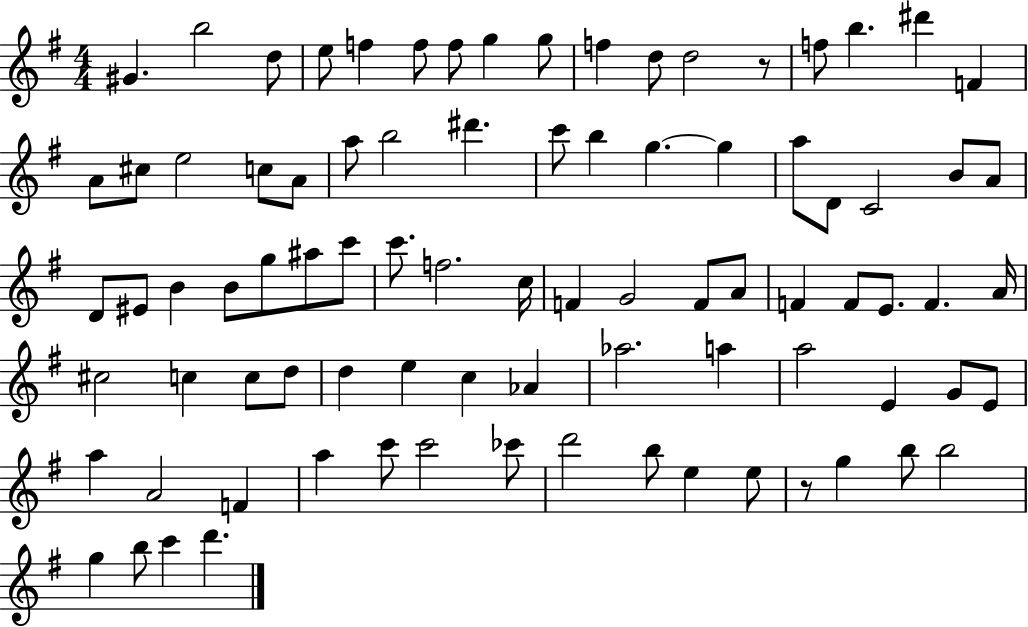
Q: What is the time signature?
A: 4/4